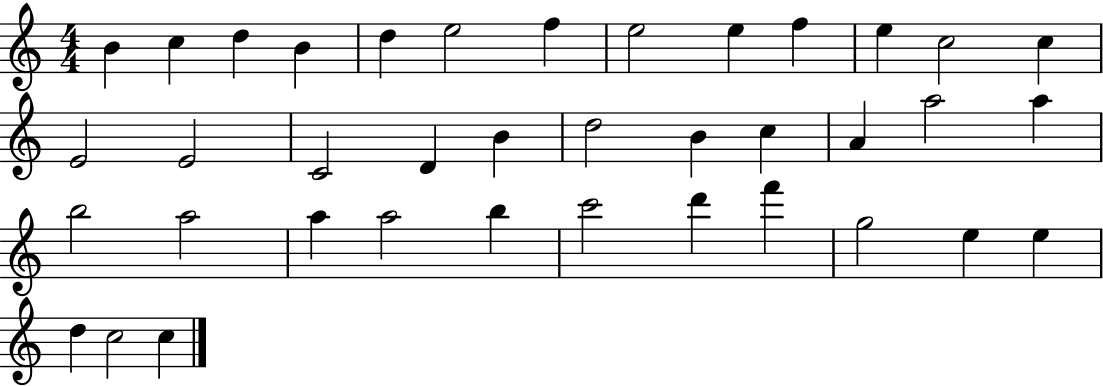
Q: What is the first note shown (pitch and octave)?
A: B4